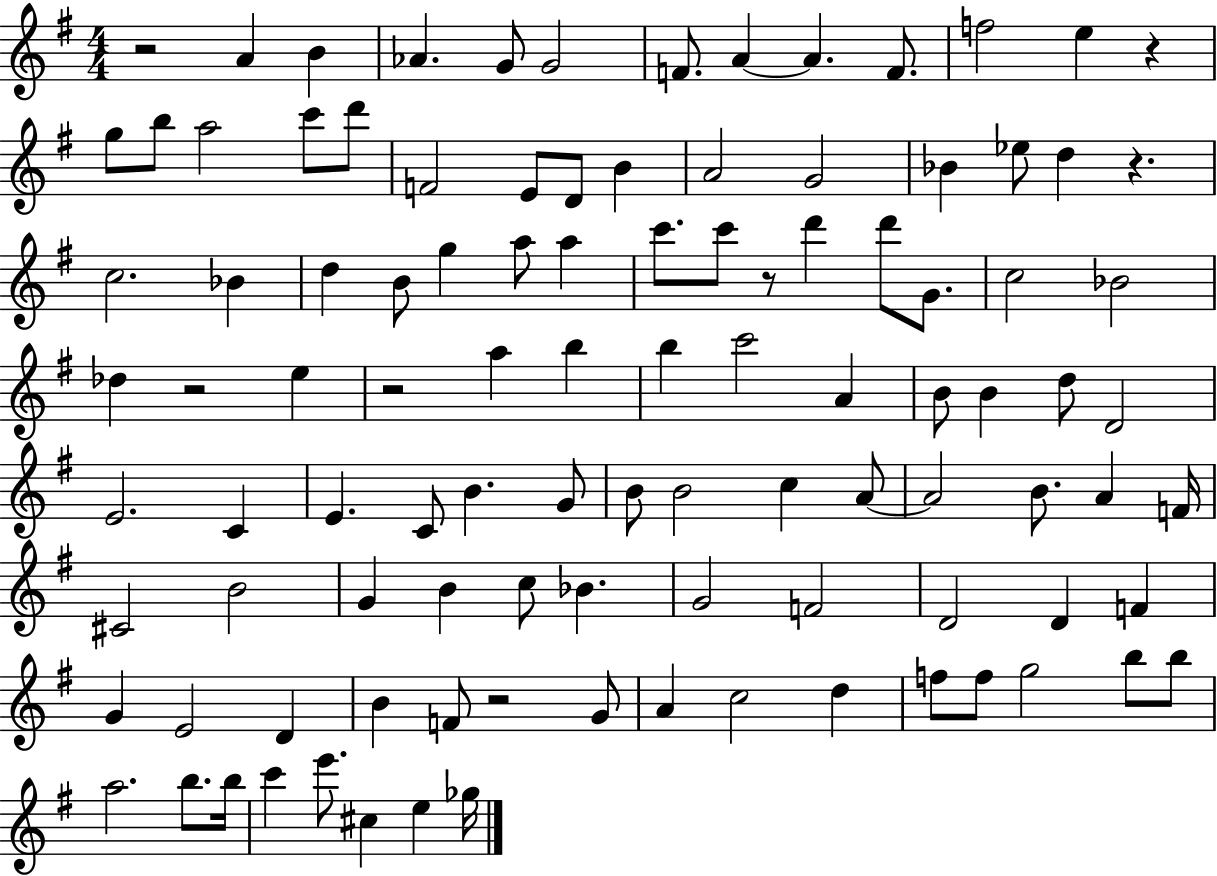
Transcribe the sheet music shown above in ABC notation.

X:1
T:
M:4/4
L:1/8
K:G
z4 A2 B2 | _A3 G G4 | =F3/2 A2- A3 =F3/2 | =f4 e2 z2 |
g b a4 c' d' | =F4 E D B2 | A4 G4 | _B2 _e d2 z3 |
c6 _B2 | d2 B g2 a a2 | c'3/2 c' z d'2 d' G3/2 | c4 _B4 |
_d2 z4 e2 | z4 a2 b2 | b2 c'4 A2 | B B2 d D4 |
E6 C2 | E3 C B3 G | B B4 c2 A- | A4 B3/2 A2 =F/2 |
^C4 B4 | G2 B2 c _B3 | G4 =F4 | D4 D2 =F2 |
G2 E4 D2 | B2 =F z4 G | A2 c4 d2 | =f =f g4 b b |
a6 b3/2 b/2 | c'2 e'3/2 ^c2 e2 _g/2 |]